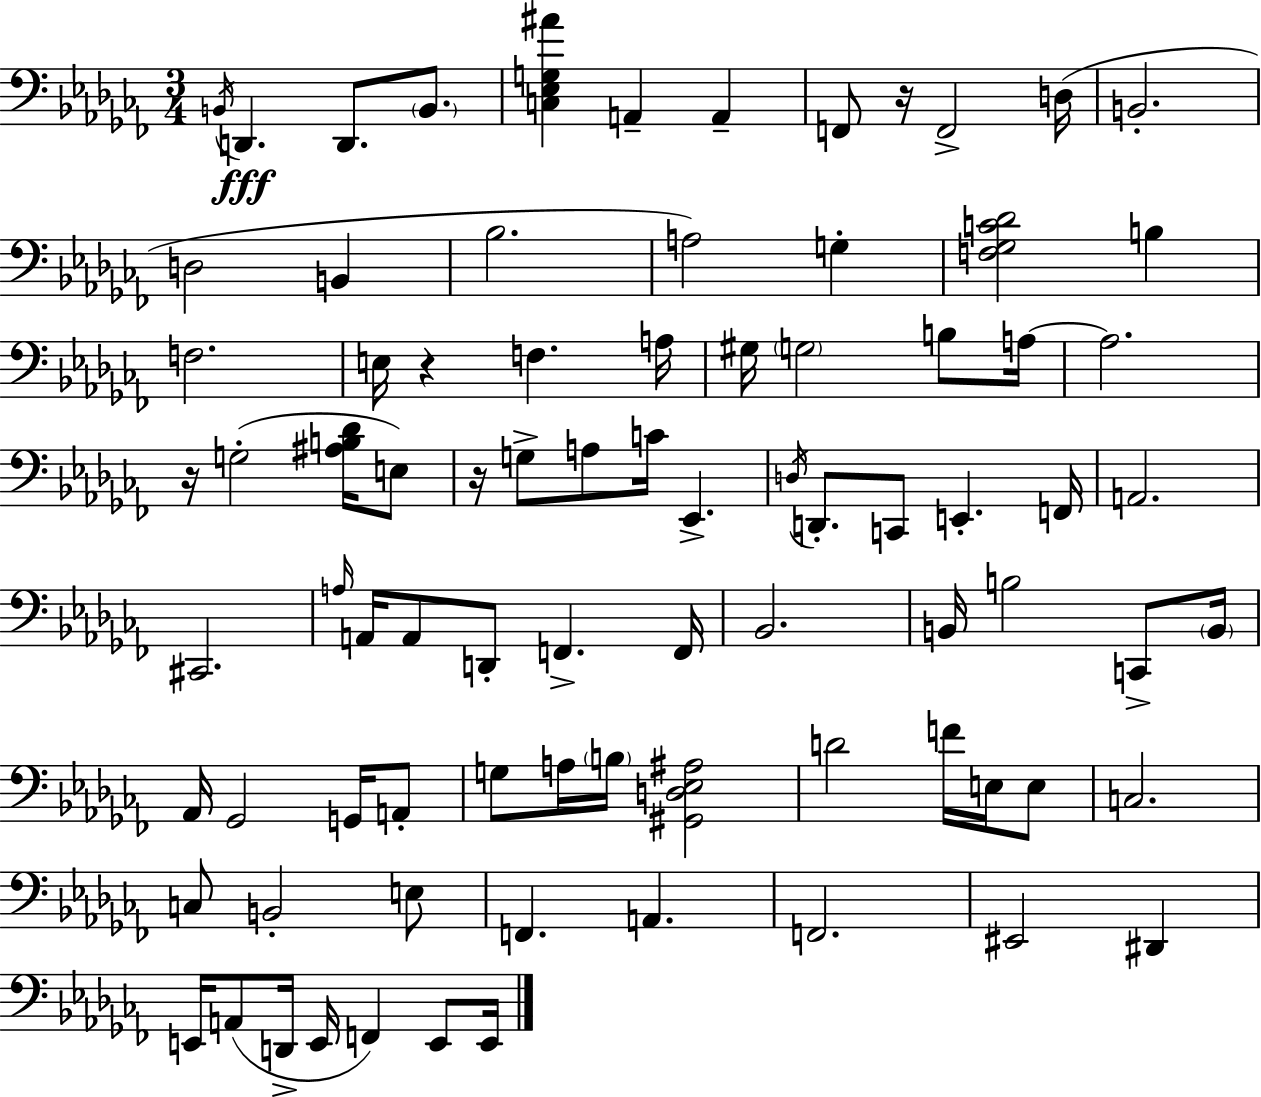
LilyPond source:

{
  \clef bass
  \numericTimeSignature
  \time 3/4
  \key aes \minor
  \acciaccatura { b,16 }\fff d,4. d,8. \parenthesize b,8. | <c ees g ais'>4 a,4-- a,4-- | f,8 r16 f,2-> d16( | b,2.-. | \break d2 b,4 | bes2. | a2) g4-. | <f ges c' des'>2 b4 | \break f2. | e16 r4 f4. a16 | gis16 \parenthesize g2 b8 a16~ | a2. | \break r16 g2-.( <ais b des'>16 e8) | r16 g8-> a8 c'16 ees,4.-> | \acciaccatura { d16 } d,8.-. c,8 e,4.-. f,16 | a,2. | \break cis,2. | \grace { a16 } a,16 a,8 d,8-. f,4.-> f,16 | bes,2. | b,16 b2 c,8-> \parenthesize b,16 | \break aes,16 ges,2 g,16 a,8-. | g8 a16 \parenthesize b16 <gis, d ees ais>2 | d'2 f'16 e16 e8 | c2. | \break c8 b,2-. e8 | f,4. a,4. | f,2. | eis,2 dis,4 | \break e,16 a,8( d,16-> e,16 f,4) e,8 e,16 | \bar "|."
}